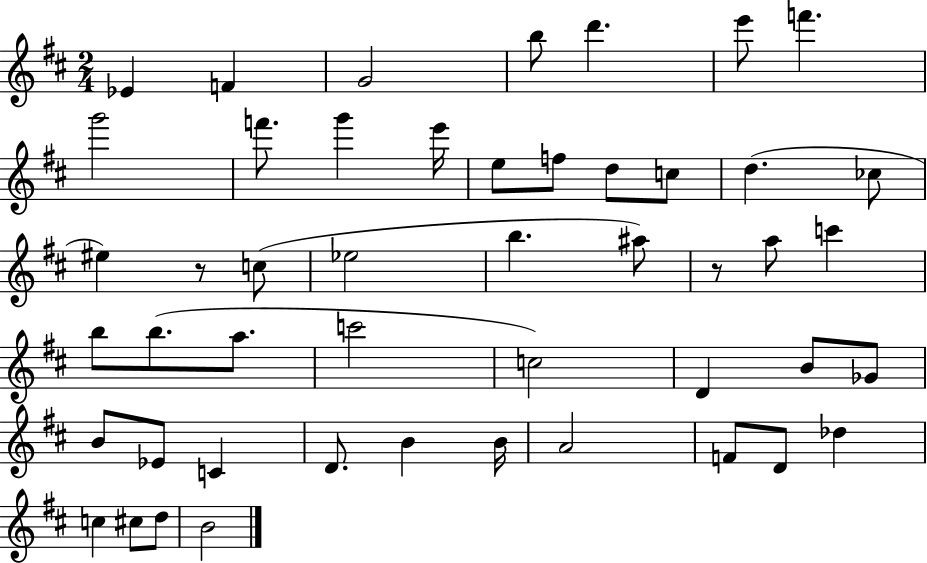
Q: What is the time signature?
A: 2/4